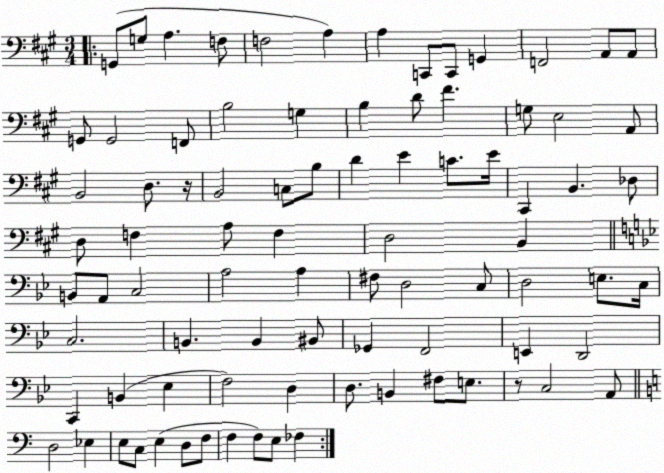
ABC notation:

X:1
T:
M:3/4
L:1/8
K:A clef=bass
|: (=G,, =G, A,3 =F, | =F,4 A,2) | A,2 =C,, =C,, =G,,2 | =F,,4 A,, A,, |
=G,, =G,,4 =F,, | B,4 =G,2 | B,2 D F3 | =G, E,4 A,, |
B,,4 D,3/2 z/2 | B,,4 =C, B, | D2 E2 =C3/2 E/2 | C,,2 B,,3 _D, |
D, =F,2 A, =F,2 | D,4 B,,2 ||
K:Bb clef=bass
=B,, A,, C,4 | A,4 A,2 | ^F, D,4 C, | D,4 =E,3/2 C,/2 |
C,6 | =B,,3 =B,,2 ^B,, | _G,,2 F,,4 | =E,,2 D,,4 |
C,,2 (=B,,2 E,2 | F,4) D,2 | D,3/2 =B,,2 ^F, =E,3/2 | z C,4 A,, ||
K:C clef=bass
D,4 _E,2 | E, C, (E,2 D, F, | F,2 F,) E, _F,2 :|